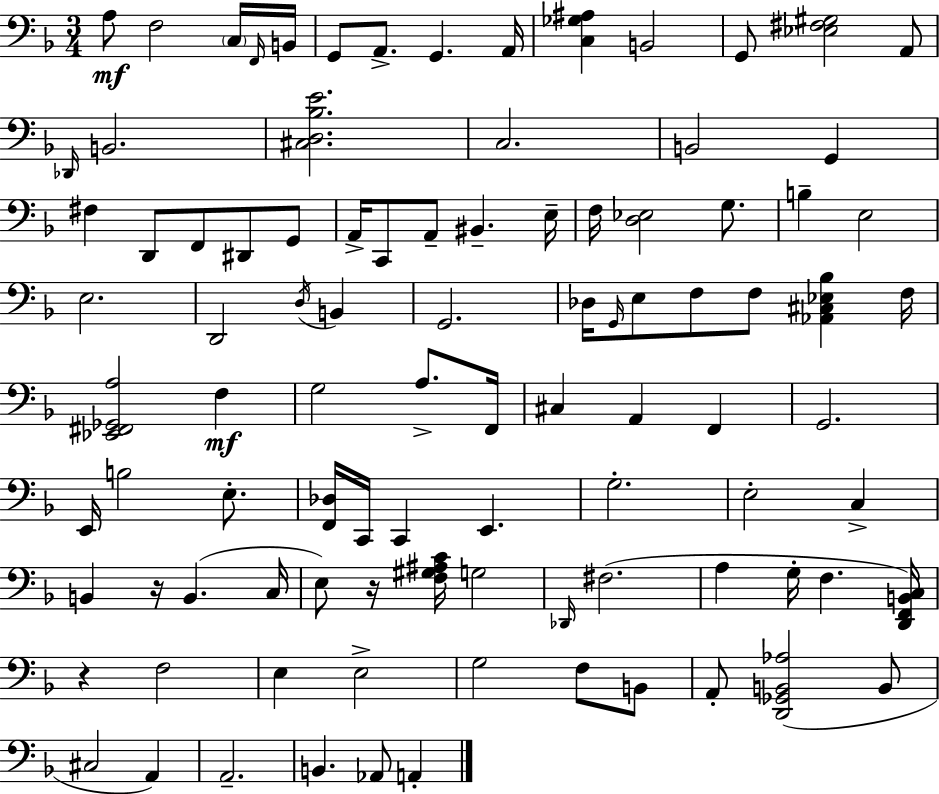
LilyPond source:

{
  \clef bass
  \numericTimeSignature
  \time 3/4
  \key f \major
  a8\mf f2 \parenthesize c16 \grace { f,16 } b,16 | g,8 a,8.-> g,4. a,16 | <c ges ais>4 b,2 | g,8 <ees fis gis>2 a,8 | \break \grace { des,16 } b,2. | <cis d bes e'>2. | c2. | b,2 g,4 | \break fis4 d,8 f,8 dis,8 g,8 | a,16-> c,8 a,8-- bis,4.-- e16-- | f16 <d ees>2 g8. | b4-- e2 | \break e2. | d,2 \acciaccatura { d16 } b,4 | g,2. | des16 \grace { g,16 } e8 f8 f8 <aes, cis ees bes>4 f16 | \break <ees, fis, ges, a>2 f4\mf | g2 a8.-> f,16 | cis4 a,4 f,4 | g,2. | \break e,16 b2 e8.-. | <f, des>16 c,16 c,4 e,4. | g2.-. | e2-. c4-> | \break b,4 r16 b,4.( c16 | e8) r16 <f gis ais c'>16 g2 | \grace { des,16 } fis2.( | a4 g16-. f4. <d, f, b, c>16) | \break r4 f2 | e4 e2-> | g2 f8 b,8 | a,8-. <d, ges, b, aes>2( b,8 | \break cis2 a,4) | a,2.-- | b,4. aes,8 a,4-. | \bar "|."
}